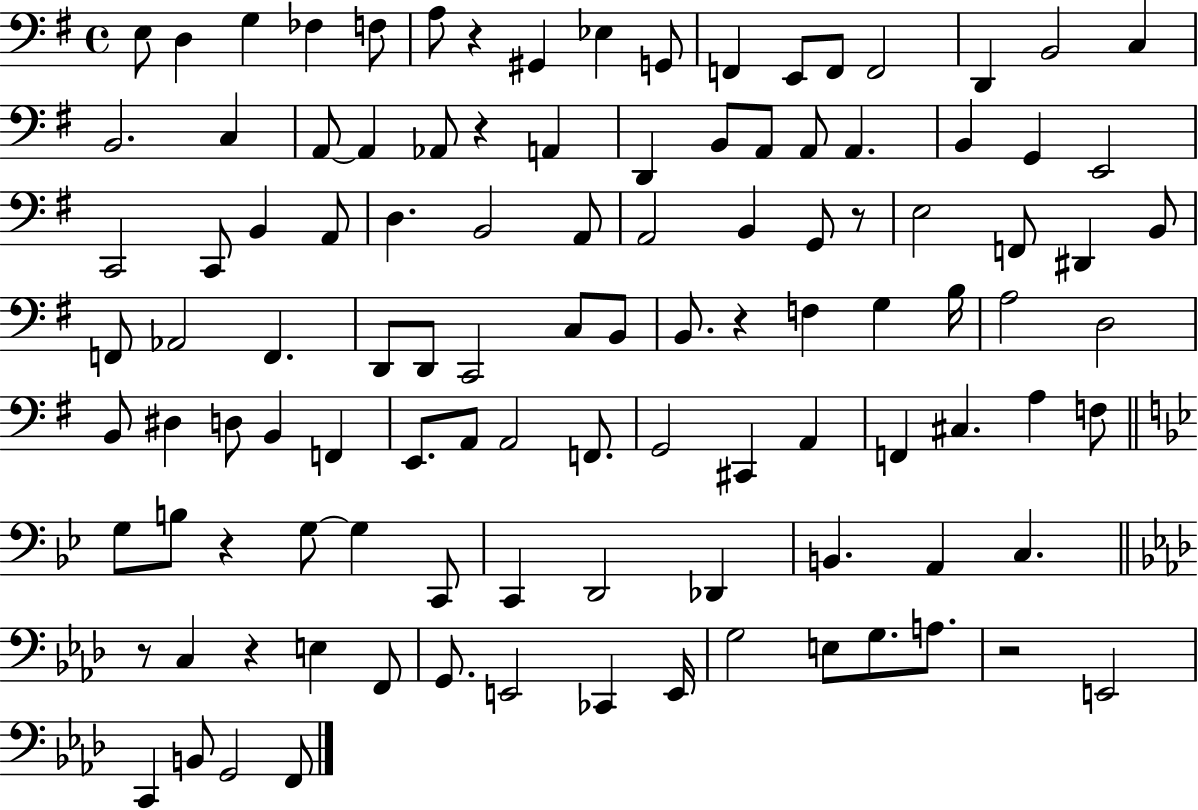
E3/e D3/q G3/q Fb3/q F3/e A3/e R/q G#2/q Eb3/q G2/e F2/q E2/e F2/e F2/h D2/q B2/h C3/q B2/h. C3/q A2/e A2/q Ab2/e R/q A2/q D2/q B2/e A2/e A2/e A2/q. B2/q G2/q E2/h C2/h C2/e B2/q A2/e D3/q. B2/h A2/e A2/h B2/q G2/e R/e E3/h F2/e D#2/q B2/e F2/e Ab2/h F2/q. D2/e D2/e C2/h C3/e B2/e B2/e. R/q F3/q G3/q B3/s A3/h D3/h B2/e D#3/q D3/e B2/q F2/q E2/e. A2/e A2/h F2/e. G2/h C#2/q A2/q F2/q C#3/q. A3/q F3/e G3/e B3/e R/q G3/e G3/q C2/e C2/q D2/h Db2/q B2/q. A2/q C3/q. R/e C3/q R/q E3/q F2/e G2/e. E2/h Cb2/q E2/s G3/h E3/e G3/e. A3/e. R/h E2/h C2/q B2/e G2/h F2/e